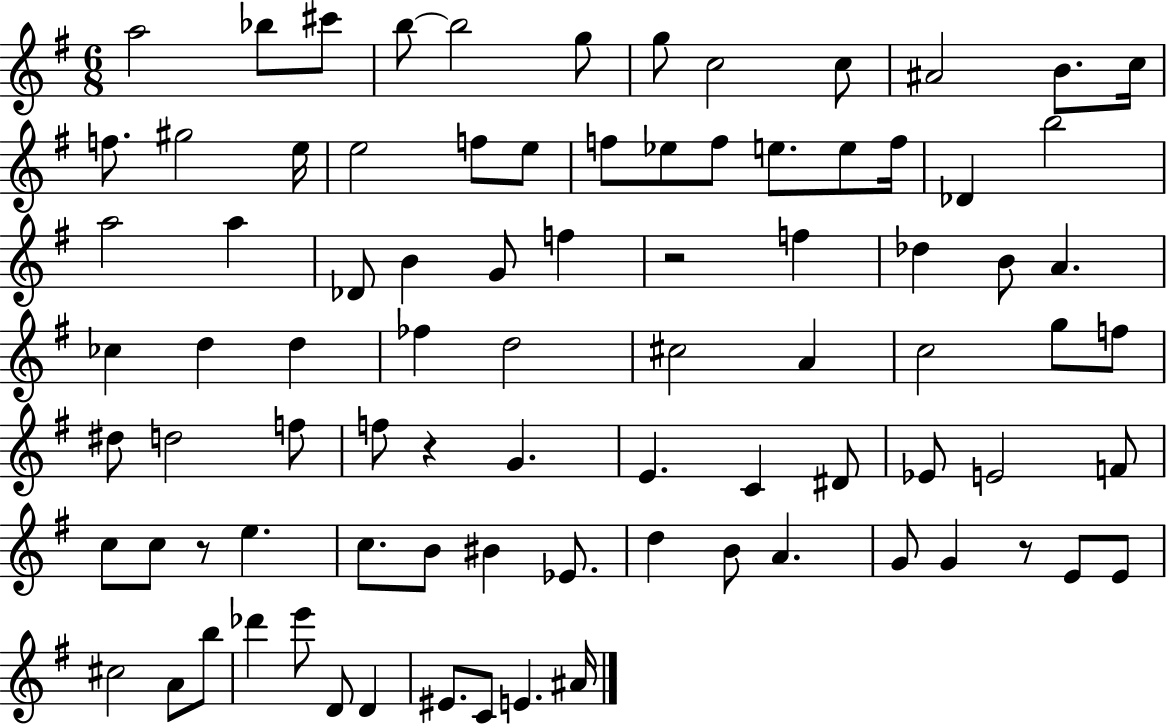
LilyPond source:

{
  \clef treble
  \numericTimeSignature
  \time 6/8
  \key g \major
  a''2 bes''8 cis'''8 | b''8~ b''2 g''8 | g''8 c''2 c''8 | ais'2 b'8. c''16 | \break f''8. gis''2 e''16 | e''2 f''8 e''8 | f''8 ees''8 f''8 e''8. e''8 f''16 | des'4 b''2 | \break a''2 a''4 | des'8 b'4 g'8 f''4 | r2 f''4 | des''4 b'8 a'4. | \break ces''4 d''4 d''4 | fes''4 d''2 | cis''2 a'4 | c''2 g''8 f''8 | \break dis''8 d''2 f''8 | f''8 r4 g'4. | e'4. c'4 dis'8 | ees'8 e'2 f'8 | \break c''8 c''8 r8 e''4. | c''8. b'8 bis'4 ees'8. | d''4 b'8 a'4. | g'8 g'4 r8 e'8 e'8 | \break cis''2 a'8 b''8 | des'''4 e'''8 d'8 d'4 | eis'8. c'8 e'4. ais'16 | \bar "|."
}